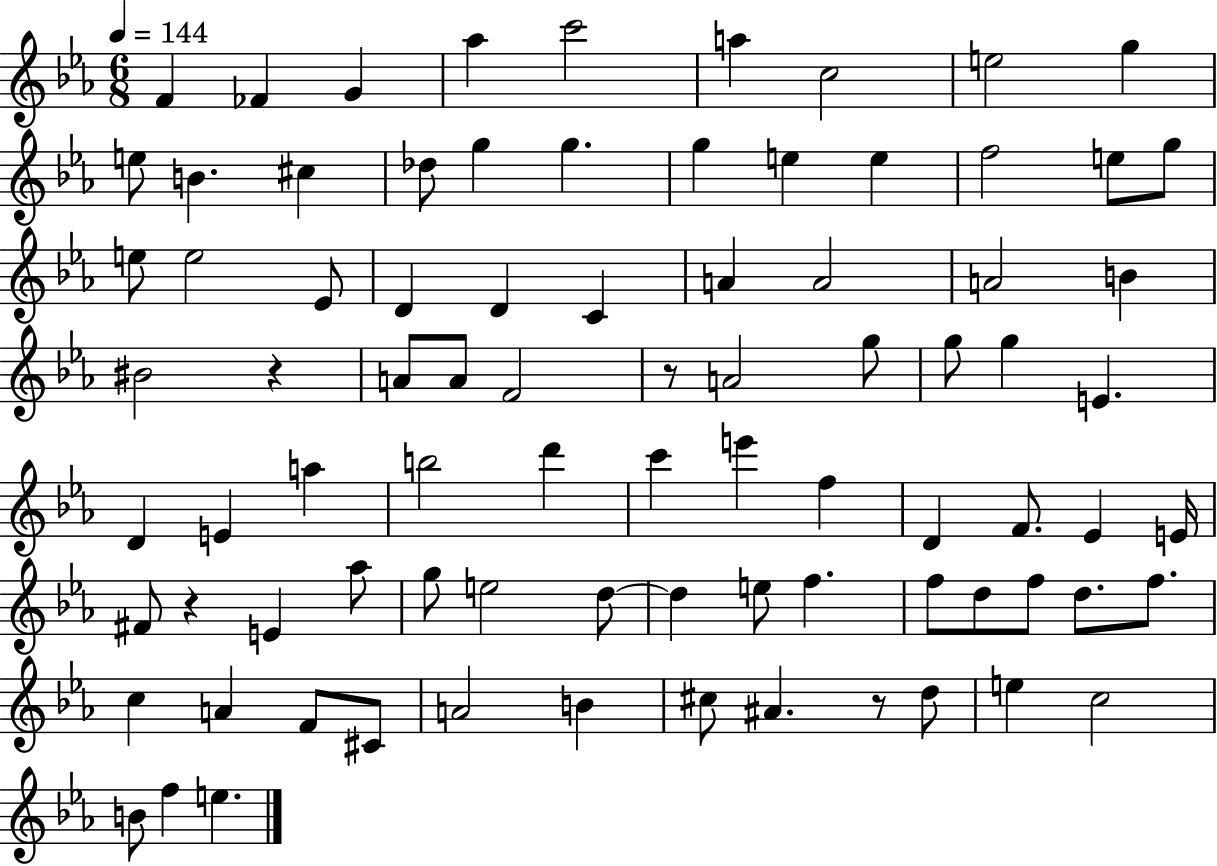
{
  \clef treble
  \numericTimeSignature
  \time 6/8
  \key ees \major
  \tempo 4 = 144
  f'4 fes'4 g'4 | aes''4 c'''2 | a''4 c''2 | e''2 g''4 | \break e''8 b'4. cis''4 | des''8 g''4 g''4. | g''4 e''4 e''4 | f''2 e''8 g''8 | \break e''8 e''2 ees'8 | d'4 d'4 c'4 | a'4 a'2 | a'2 b'4 | \break bis'2 r4 | a'8 a'8 f'2 | r8 a'2 g''8 | g''8 g''4 e'4. | \break d'4 e'4 a''4 | b''2 d'''4 | c'''4 e'''4 f''4 | d'4 f'8. ees'4 e'16 | \break fis'8 r4 e'4 aes''8 | g''8 e''2 d''8~ | d''4 e''8 f''4. | f''8 d''8 f''8 d''8. f''8. | \break c''4 a'4 f'8 cis'8 | a'2 b'4 | cis''8 ais'4. r8 d''8 | e''4 c''2 | \break b'8 f''4 e''4. | \bar "|."
}